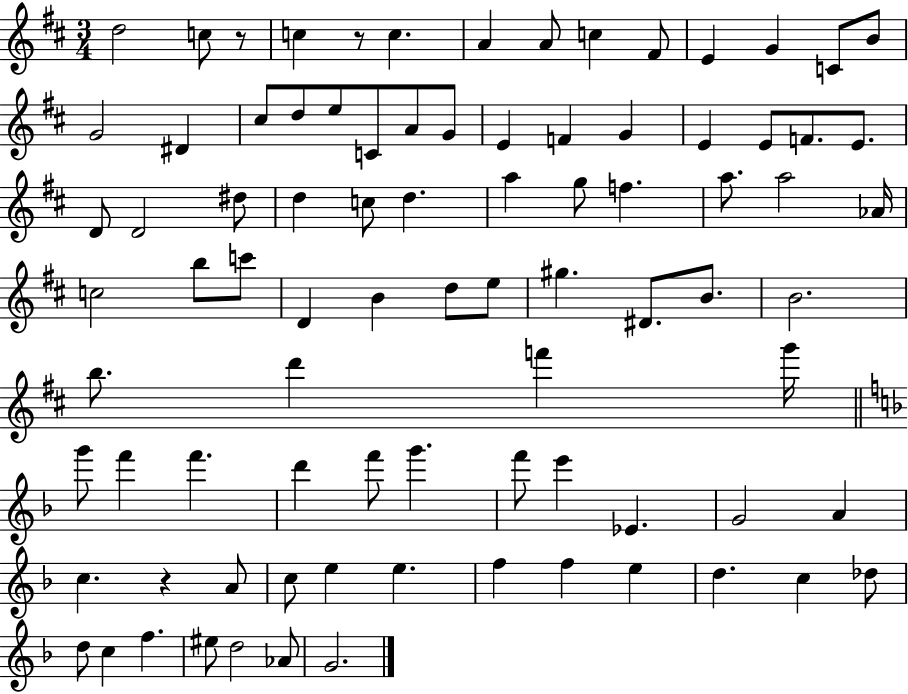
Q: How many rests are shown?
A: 3